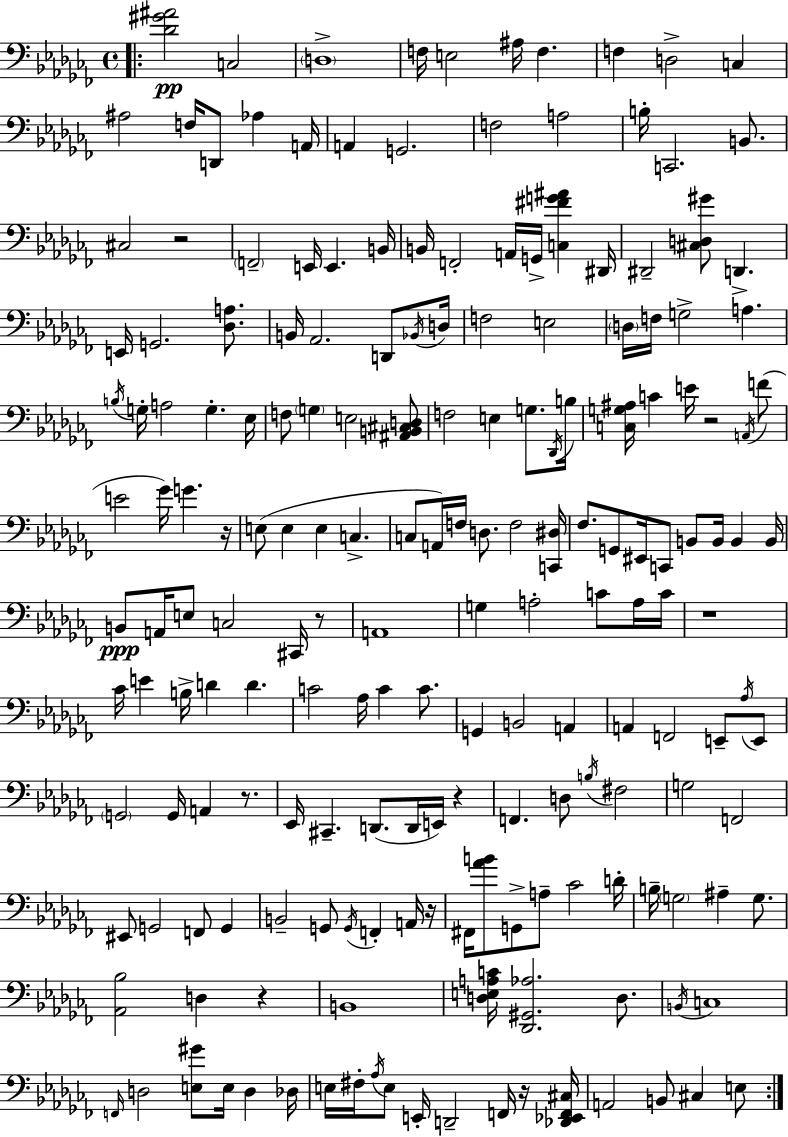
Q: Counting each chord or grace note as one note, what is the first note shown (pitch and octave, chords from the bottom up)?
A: [Db4,G#4,A#4]